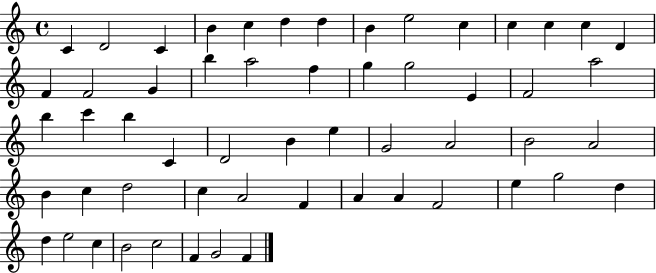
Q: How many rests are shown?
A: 0